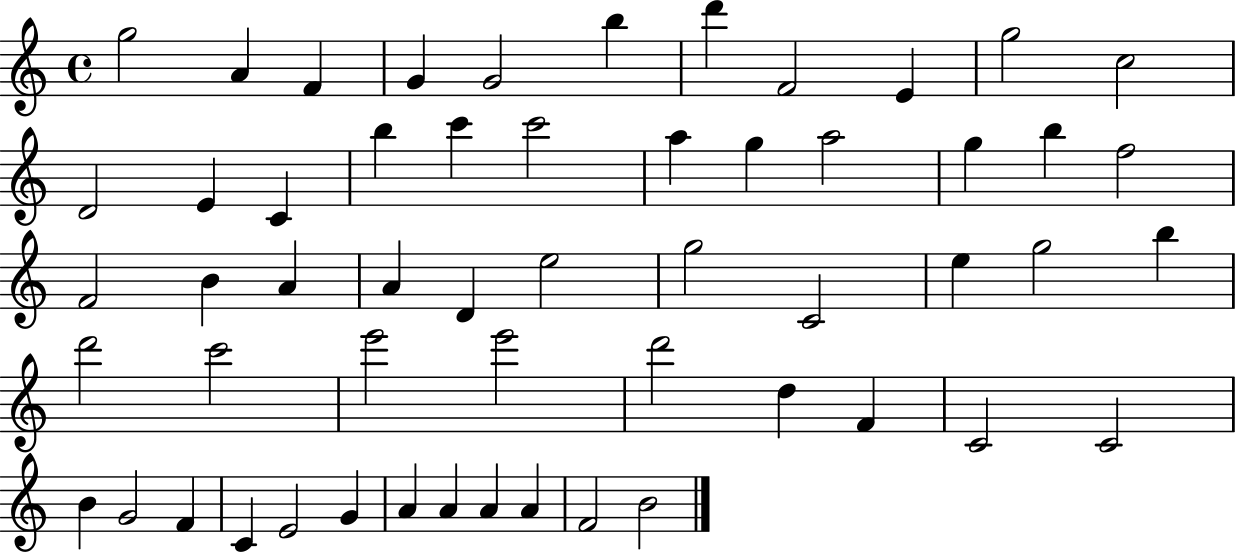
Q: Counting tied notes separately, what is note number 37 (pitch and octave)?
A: E6